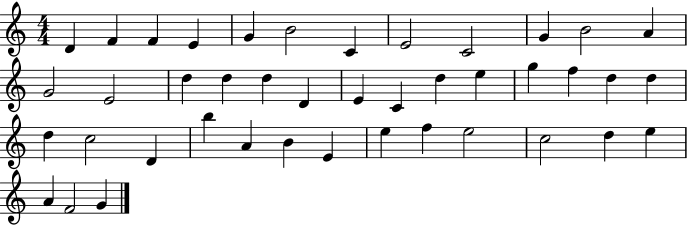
{
  \clef treble
  \numericTimeSignature
  \time 4/4
  \key c \major
  d'4 f'4 f'4 e'4 | g'4 b'2 c'4 | e'2 c'2 | g'4 b'2 a'4 | \break g'2 e'2 | d''4 d''4 d''4 d'4 | e'4 c'4 d''4 e''4 | g''4 f''4 d''4 d''4 | \break d''4 c''2 d'4 | b''4 a'4 b'4 e'4 | e''4 f''4 e''2 | c''2 d''4 e''4 | \break a'4 f'2 g'4 | \bar "|."
}